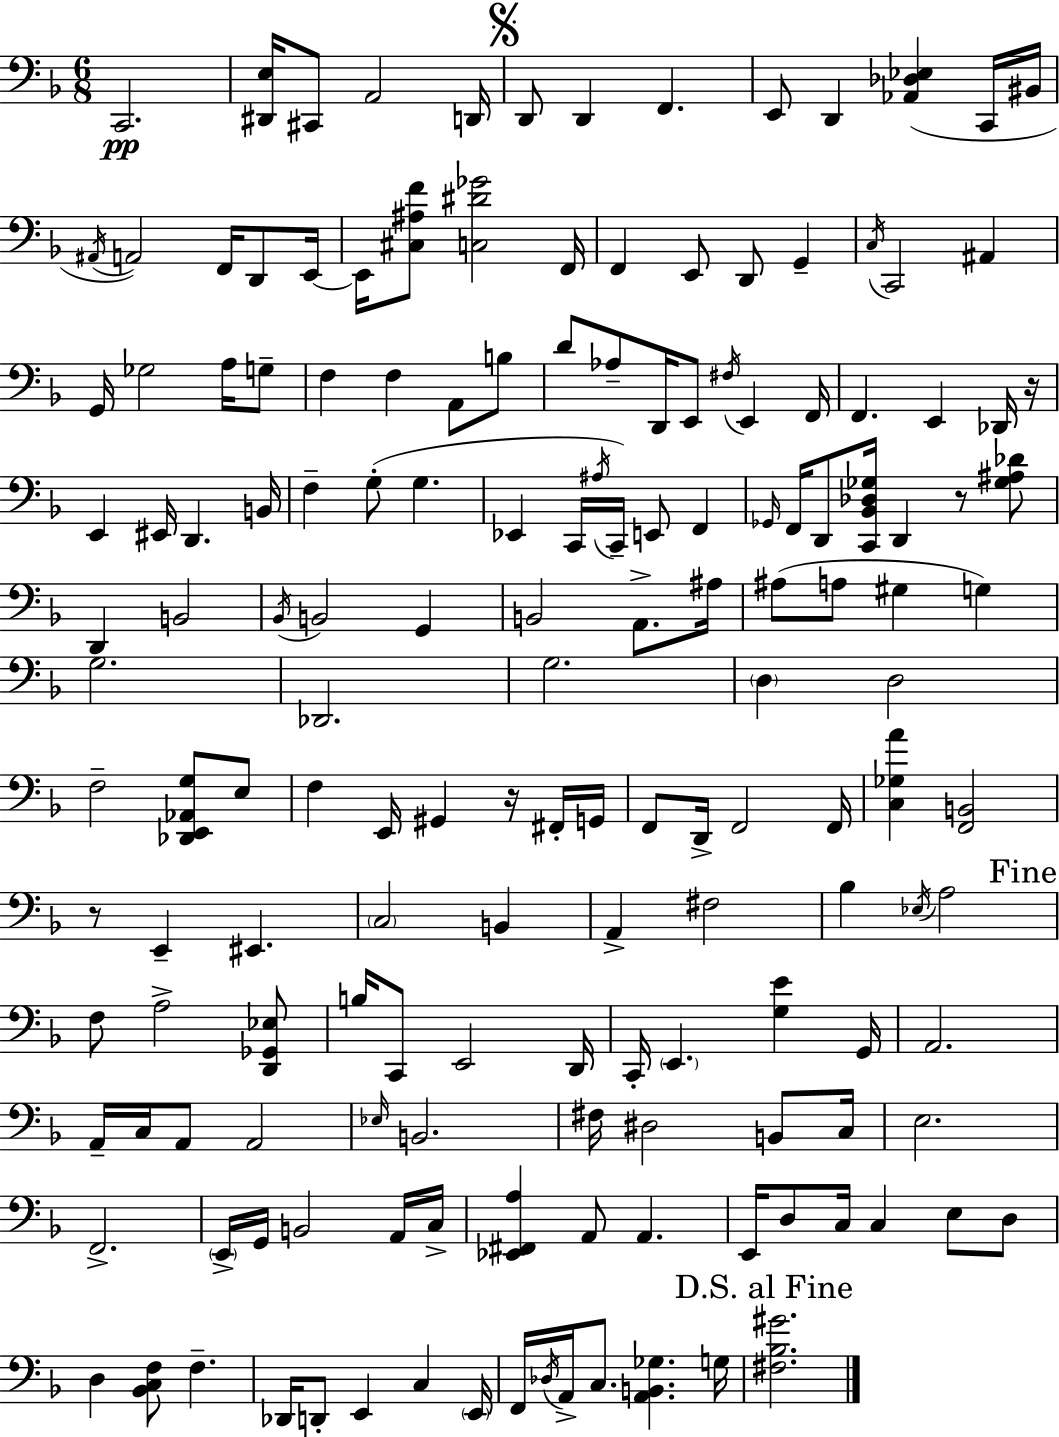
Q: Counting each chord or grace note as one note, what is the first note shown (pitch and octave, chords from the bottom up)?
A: C2